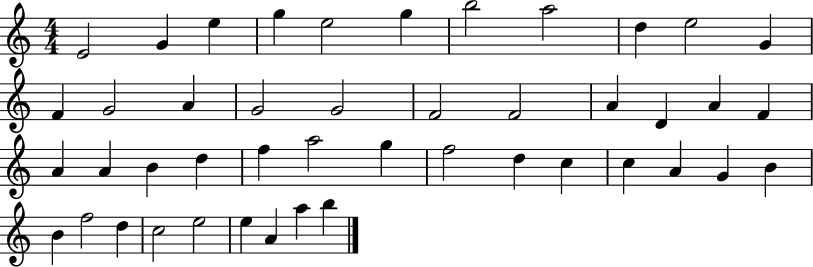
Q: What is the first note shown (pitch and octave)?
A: E4